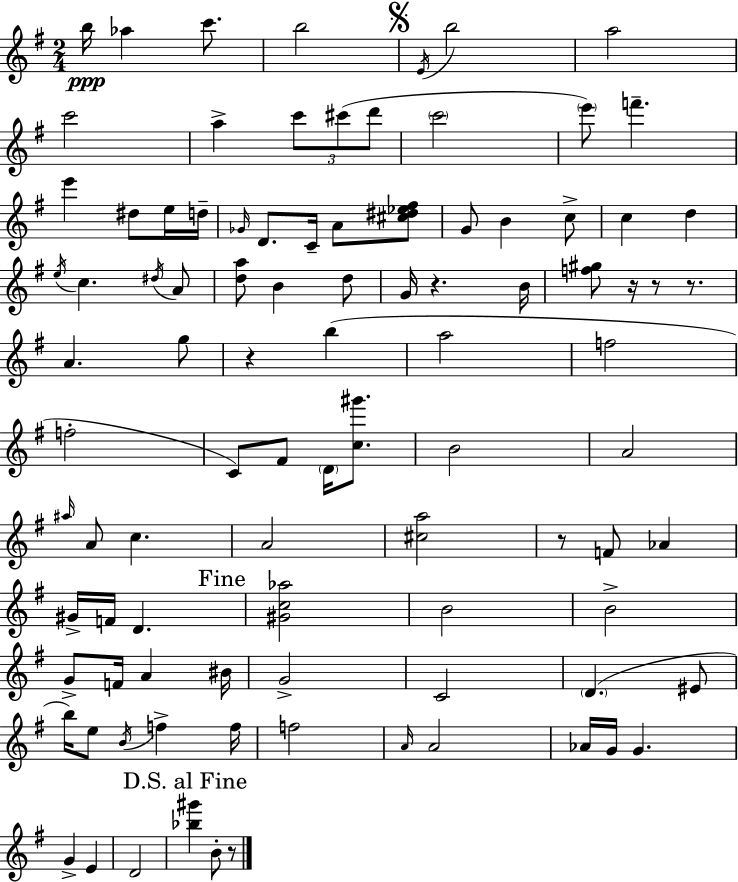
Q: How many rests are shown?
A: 7